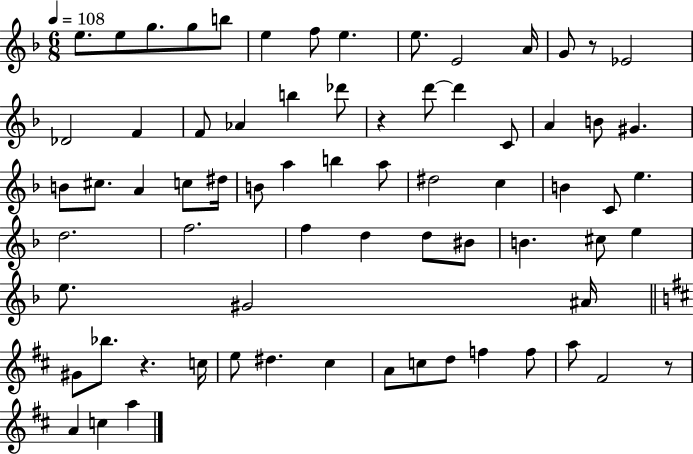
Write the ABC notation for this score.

X:1
T:
M:6/8
L:1/8
Q:1/4=108
K:F
e3/2 e g3/2 g =b | e2 f e3 | e3/2 E4 A/2 | G z _E4 |
_D4 F2 | F _A2 =b2 _d' | z2 d'- d'2 C | A2 =B ^G3 |
=B ^c3/2 A2 =c ^d/2 | =B a2 =b2 a | ^d4 c2 | =B2 C e3 |
d6 | f6 | f2 d2 d ^B | =B3 ^c e2 |
e3/2 ^G4 ^A/2 ||
K:Bm
^G _b3/2 z3 =c/2 | e ^d3 c2 | A =c d =f2 =f | a F4 z |
A2 =c2 a2 |]